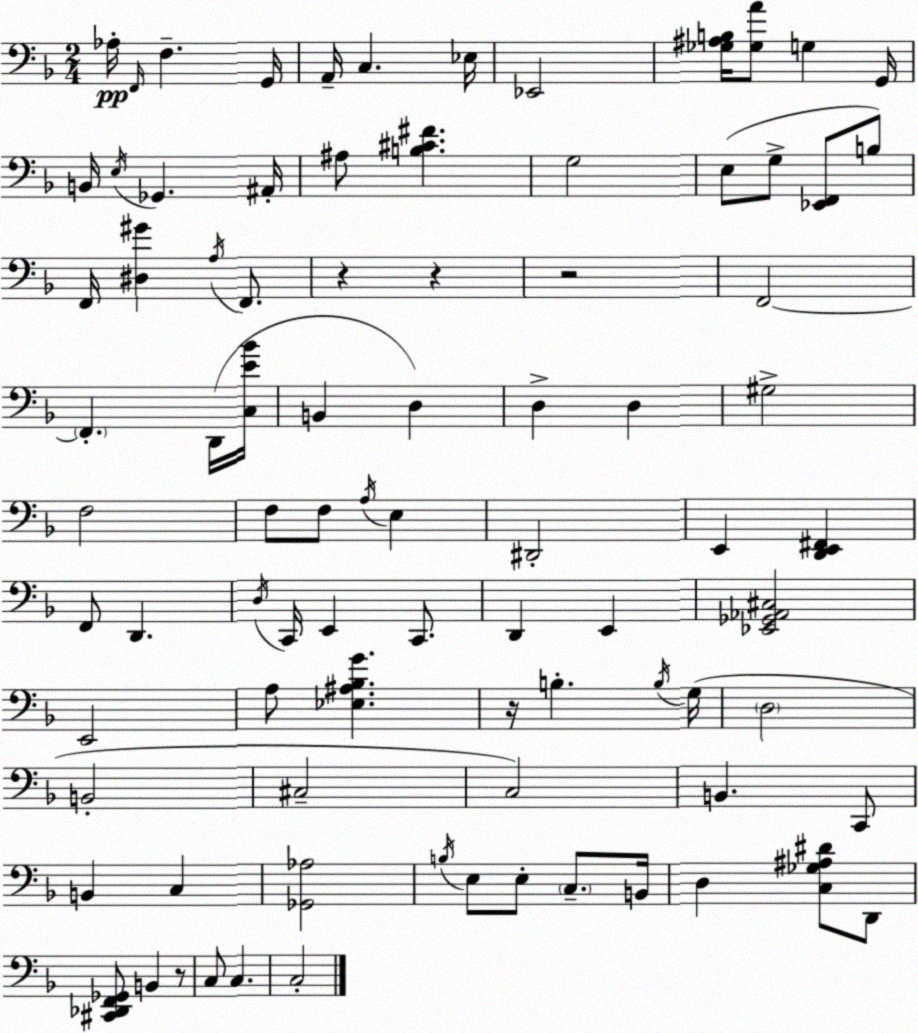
X:1
T:
M:2/4
L:1/8
K:Dm clef=bass
!pp!._A,/2 {F,,/2} !tenuto!F,3 G,,/2 | !tenuto!A,,/2 C,3 _E,/2 | _E,,4 | [_G,^A,=B,]/2 [_G,=A] =G,2 =G,,/2 |
=B,,/2 {/E,/2} _G,,3 .^A,,/2 | ^A, [=B,^C^F]3 | G,4 | (E, !accent!G, [_E,,F,,] =B,) |
F,,/2 [^D,^G]2 {/A,/2} F,,3/2 | z2 z2 | z4 | F,,4- |
.F,,3 (D,,/2 [C,EB]/2 | =B,,2 D,2) | !accent!D,2 D,2 | !accent!^G,4 |
F,4 | F, F, {/A,/2} E,2 | .^D,,4 | E,,2 [D,,E,,^F,,]2 |
F,, D,,3 | {/D,/2} C,,/2 E,,2 C,,3/2 | D,,2 E,,2 | [_E,,_G,,_A,,^C,]4 |
E,,4 | A, [_E,^A,B,G]3 | z/2 .=B,3 {/=B,/2} (G,/2 | D,4 |
.=B,,4 | !tenuto!^C,4 | C,4) | =B,,3 C,, |
=B,,2 C,2 | [_G,,_A,]4 | {/=B,/2} E, .E, !tenuto!C,3/2 =B,,/2 | D,2 [C,_G,^A,^D] =D,, |
[^C,,_D,,F,,_G,,] =B,,2 z | C, C,3 | .C,4 |]